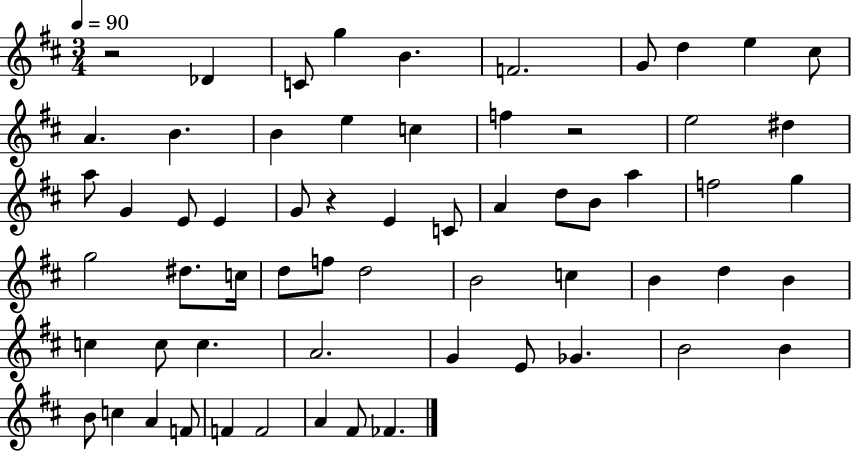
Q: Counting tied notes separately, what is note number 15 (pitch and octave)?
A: F5